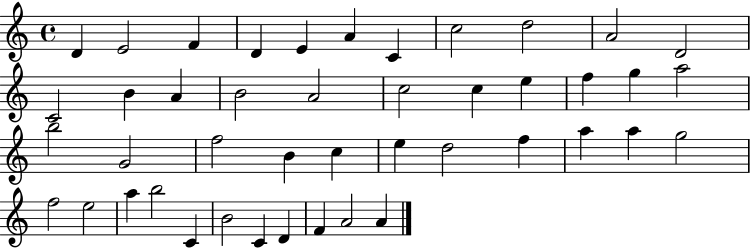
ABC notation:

X:1
T:
M:C
L:1/8
K:C
D2 E4 F2 | D2 E2 A2 C2 | c4 d4 | A4 D4 |
C4 B2 A2 | B4 A4 | c4 c2 e2 | f2 g2 a4 |
b4 G4 | f4 B2 c2 | e2 d4 f2 | a2 a2 g4 |
f4 e4 | a2 b4 C2 | B4 C2 D2 | F2 A4 A2 |]